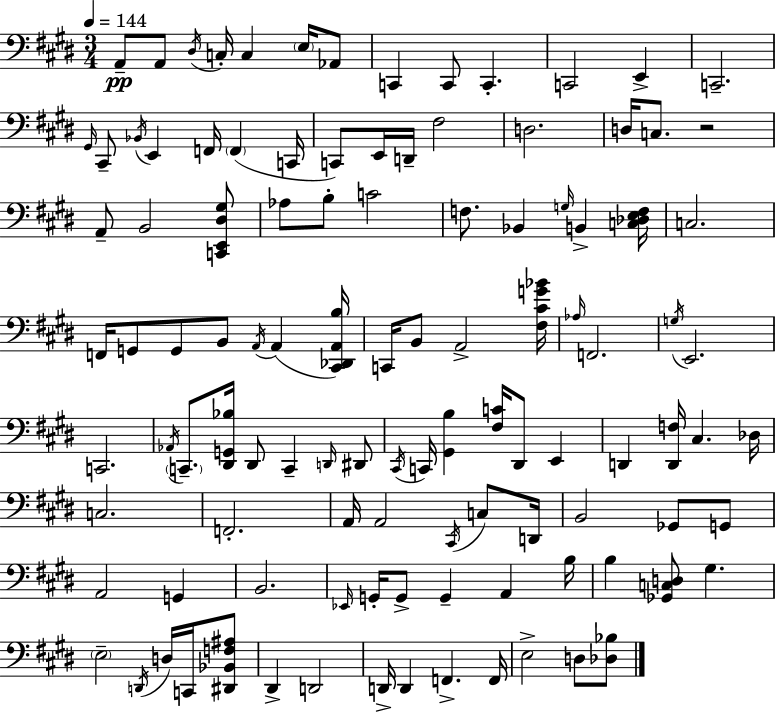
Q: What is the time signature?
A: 3/4